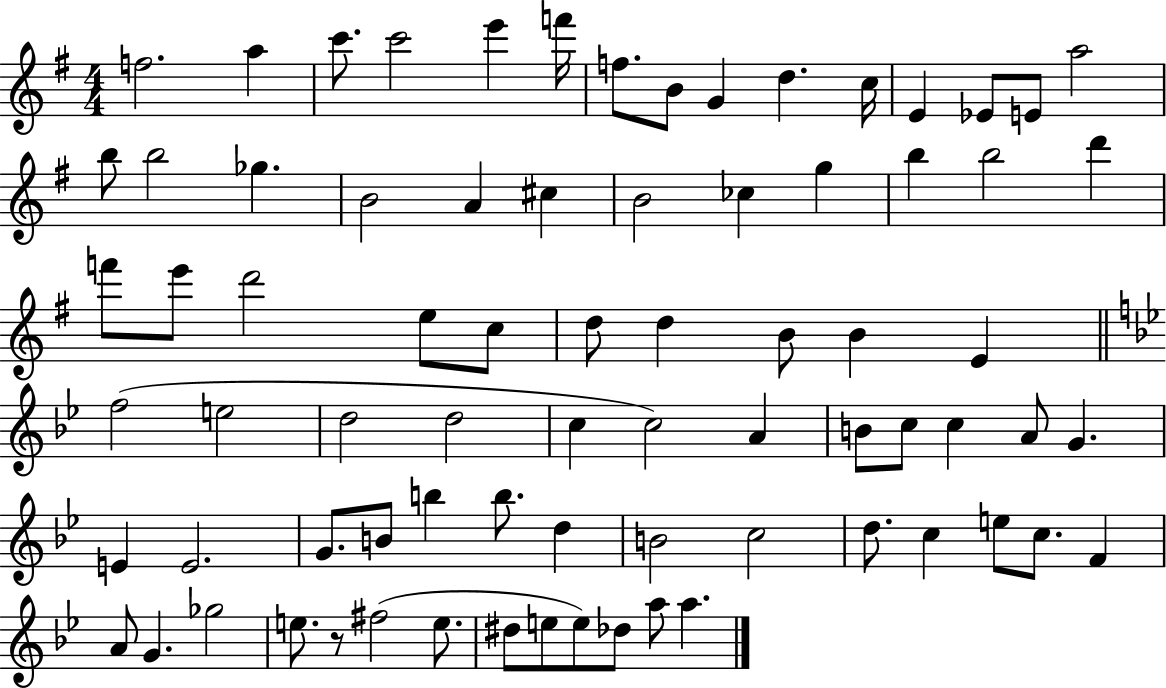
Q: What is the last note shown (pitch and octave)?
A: A5